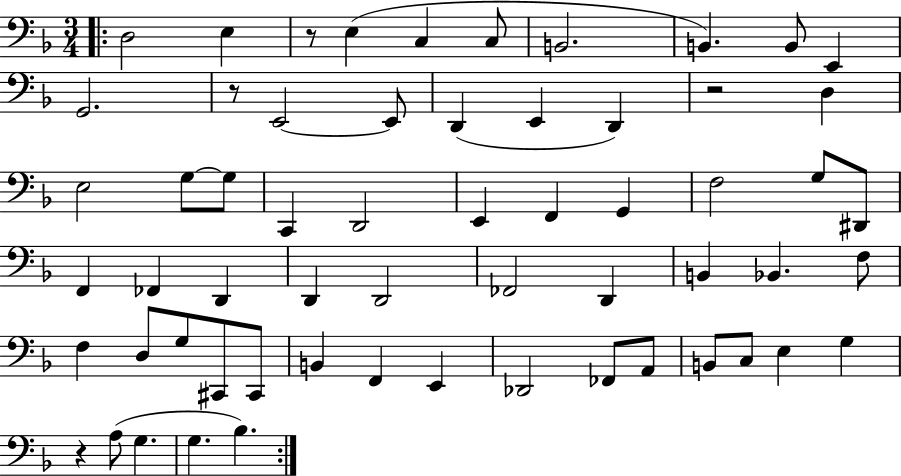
{
  \clef bass
  \numericTimeSignature
  \time 3/4
  \key f \major
  \repeat volta 2 { \bar ".|:" d2 e4 | r8 e4( c4 c8 | b,2. | b,4.) b,8 e,4 | \break g,2. | r8 e,2~ e,8 | d,4( e,4 d,4) | r2 d4 | \break e2 g8~ g8 | c,4 d,2 | e,4 f,4 g,4 | f2 g8 dis,8 | \break f,4 fes,4 d,4 | d,4 d,2 | fes,2 d,4 | b,4 bes,4. f8 | \break f4 d8 g8 cis,8 cis,8 | b,4 f,4 e,4 | des,2 fes,8 a,8 | b,8 c8 e4 g4 | \break r4 a8( g4. | g4. bes4.) | }
}